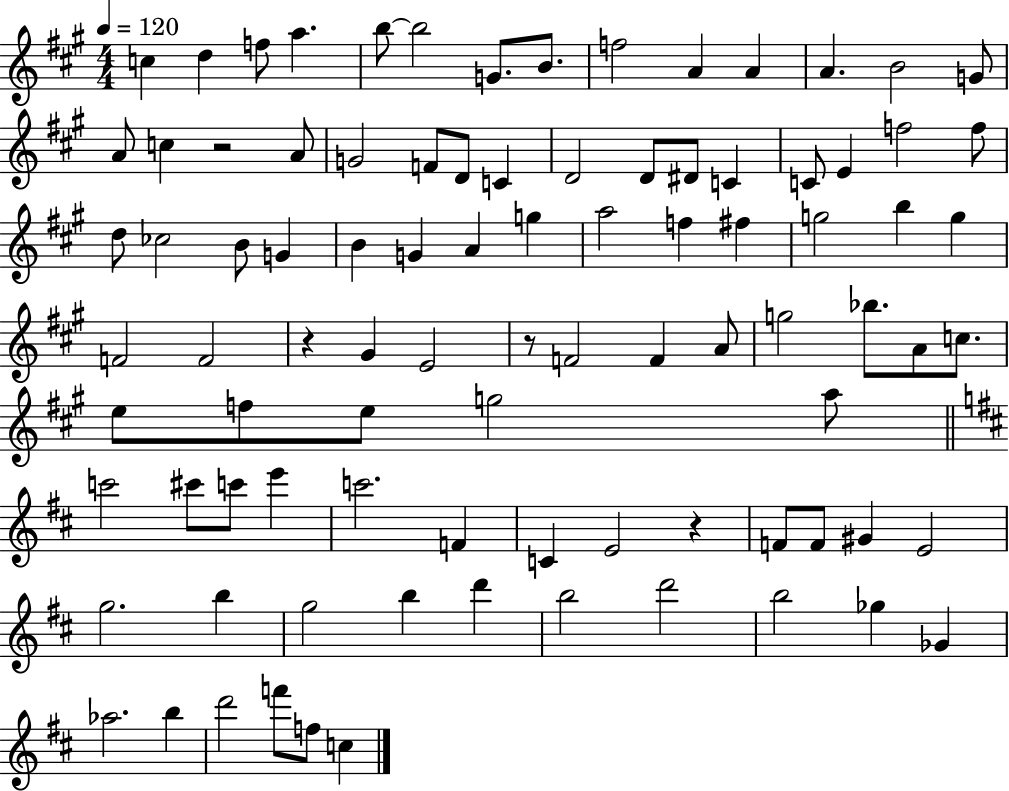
C5/q D5/q F5/e A5/q. B5/e B5/h G4/e. B4/e. F5/h A4/q A4/q A4/q. B4/h G4/e A4/e C5/q R/h A4/e G4/h F4/e D4/e C4/q D4/h D4/e D#4/e C4/q C4/e E4/q F5/h F5/e D5/e Cb5/h B4/e G4/q B4/q G4/q A4/q G5/q A5/h F5/q F#5/q G5/h B5/q G5/q F4/h F4/h R/q G#4/q E4/h R/e F4/h F4/q A4/e G5/h Bb5/e. A4/e C5/e. E5/e F5/e E5/e G5/h A5/e C6/h C#6/e C6/e E6/q C6/h. F4/q C4/q E4/h R/q F4/e F4/e G#4/q E4/h G5/h. B5/q G5/h B5/q D6/q B5/h D6/h B5/h Gb5/q Gb4/q Ab5/h. B5/q D6/h F6/e F5/e C5/q